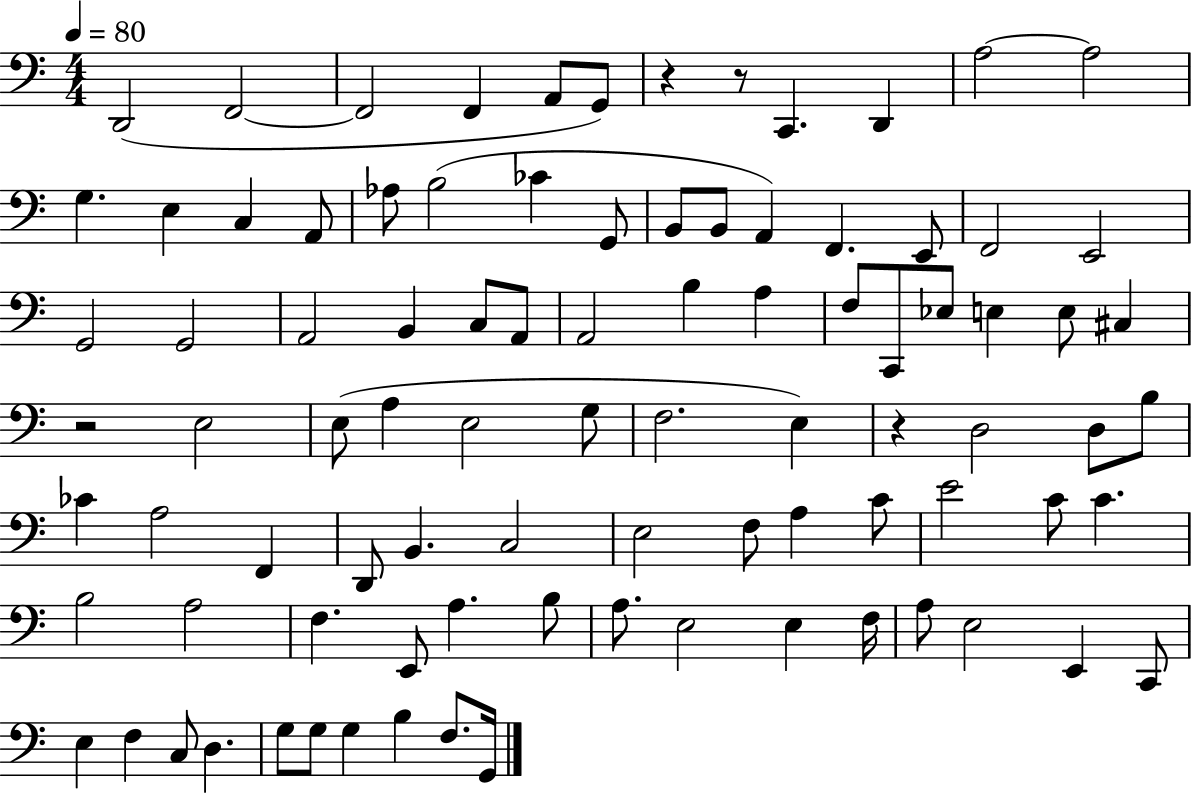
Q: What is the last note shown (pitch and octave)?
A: G2